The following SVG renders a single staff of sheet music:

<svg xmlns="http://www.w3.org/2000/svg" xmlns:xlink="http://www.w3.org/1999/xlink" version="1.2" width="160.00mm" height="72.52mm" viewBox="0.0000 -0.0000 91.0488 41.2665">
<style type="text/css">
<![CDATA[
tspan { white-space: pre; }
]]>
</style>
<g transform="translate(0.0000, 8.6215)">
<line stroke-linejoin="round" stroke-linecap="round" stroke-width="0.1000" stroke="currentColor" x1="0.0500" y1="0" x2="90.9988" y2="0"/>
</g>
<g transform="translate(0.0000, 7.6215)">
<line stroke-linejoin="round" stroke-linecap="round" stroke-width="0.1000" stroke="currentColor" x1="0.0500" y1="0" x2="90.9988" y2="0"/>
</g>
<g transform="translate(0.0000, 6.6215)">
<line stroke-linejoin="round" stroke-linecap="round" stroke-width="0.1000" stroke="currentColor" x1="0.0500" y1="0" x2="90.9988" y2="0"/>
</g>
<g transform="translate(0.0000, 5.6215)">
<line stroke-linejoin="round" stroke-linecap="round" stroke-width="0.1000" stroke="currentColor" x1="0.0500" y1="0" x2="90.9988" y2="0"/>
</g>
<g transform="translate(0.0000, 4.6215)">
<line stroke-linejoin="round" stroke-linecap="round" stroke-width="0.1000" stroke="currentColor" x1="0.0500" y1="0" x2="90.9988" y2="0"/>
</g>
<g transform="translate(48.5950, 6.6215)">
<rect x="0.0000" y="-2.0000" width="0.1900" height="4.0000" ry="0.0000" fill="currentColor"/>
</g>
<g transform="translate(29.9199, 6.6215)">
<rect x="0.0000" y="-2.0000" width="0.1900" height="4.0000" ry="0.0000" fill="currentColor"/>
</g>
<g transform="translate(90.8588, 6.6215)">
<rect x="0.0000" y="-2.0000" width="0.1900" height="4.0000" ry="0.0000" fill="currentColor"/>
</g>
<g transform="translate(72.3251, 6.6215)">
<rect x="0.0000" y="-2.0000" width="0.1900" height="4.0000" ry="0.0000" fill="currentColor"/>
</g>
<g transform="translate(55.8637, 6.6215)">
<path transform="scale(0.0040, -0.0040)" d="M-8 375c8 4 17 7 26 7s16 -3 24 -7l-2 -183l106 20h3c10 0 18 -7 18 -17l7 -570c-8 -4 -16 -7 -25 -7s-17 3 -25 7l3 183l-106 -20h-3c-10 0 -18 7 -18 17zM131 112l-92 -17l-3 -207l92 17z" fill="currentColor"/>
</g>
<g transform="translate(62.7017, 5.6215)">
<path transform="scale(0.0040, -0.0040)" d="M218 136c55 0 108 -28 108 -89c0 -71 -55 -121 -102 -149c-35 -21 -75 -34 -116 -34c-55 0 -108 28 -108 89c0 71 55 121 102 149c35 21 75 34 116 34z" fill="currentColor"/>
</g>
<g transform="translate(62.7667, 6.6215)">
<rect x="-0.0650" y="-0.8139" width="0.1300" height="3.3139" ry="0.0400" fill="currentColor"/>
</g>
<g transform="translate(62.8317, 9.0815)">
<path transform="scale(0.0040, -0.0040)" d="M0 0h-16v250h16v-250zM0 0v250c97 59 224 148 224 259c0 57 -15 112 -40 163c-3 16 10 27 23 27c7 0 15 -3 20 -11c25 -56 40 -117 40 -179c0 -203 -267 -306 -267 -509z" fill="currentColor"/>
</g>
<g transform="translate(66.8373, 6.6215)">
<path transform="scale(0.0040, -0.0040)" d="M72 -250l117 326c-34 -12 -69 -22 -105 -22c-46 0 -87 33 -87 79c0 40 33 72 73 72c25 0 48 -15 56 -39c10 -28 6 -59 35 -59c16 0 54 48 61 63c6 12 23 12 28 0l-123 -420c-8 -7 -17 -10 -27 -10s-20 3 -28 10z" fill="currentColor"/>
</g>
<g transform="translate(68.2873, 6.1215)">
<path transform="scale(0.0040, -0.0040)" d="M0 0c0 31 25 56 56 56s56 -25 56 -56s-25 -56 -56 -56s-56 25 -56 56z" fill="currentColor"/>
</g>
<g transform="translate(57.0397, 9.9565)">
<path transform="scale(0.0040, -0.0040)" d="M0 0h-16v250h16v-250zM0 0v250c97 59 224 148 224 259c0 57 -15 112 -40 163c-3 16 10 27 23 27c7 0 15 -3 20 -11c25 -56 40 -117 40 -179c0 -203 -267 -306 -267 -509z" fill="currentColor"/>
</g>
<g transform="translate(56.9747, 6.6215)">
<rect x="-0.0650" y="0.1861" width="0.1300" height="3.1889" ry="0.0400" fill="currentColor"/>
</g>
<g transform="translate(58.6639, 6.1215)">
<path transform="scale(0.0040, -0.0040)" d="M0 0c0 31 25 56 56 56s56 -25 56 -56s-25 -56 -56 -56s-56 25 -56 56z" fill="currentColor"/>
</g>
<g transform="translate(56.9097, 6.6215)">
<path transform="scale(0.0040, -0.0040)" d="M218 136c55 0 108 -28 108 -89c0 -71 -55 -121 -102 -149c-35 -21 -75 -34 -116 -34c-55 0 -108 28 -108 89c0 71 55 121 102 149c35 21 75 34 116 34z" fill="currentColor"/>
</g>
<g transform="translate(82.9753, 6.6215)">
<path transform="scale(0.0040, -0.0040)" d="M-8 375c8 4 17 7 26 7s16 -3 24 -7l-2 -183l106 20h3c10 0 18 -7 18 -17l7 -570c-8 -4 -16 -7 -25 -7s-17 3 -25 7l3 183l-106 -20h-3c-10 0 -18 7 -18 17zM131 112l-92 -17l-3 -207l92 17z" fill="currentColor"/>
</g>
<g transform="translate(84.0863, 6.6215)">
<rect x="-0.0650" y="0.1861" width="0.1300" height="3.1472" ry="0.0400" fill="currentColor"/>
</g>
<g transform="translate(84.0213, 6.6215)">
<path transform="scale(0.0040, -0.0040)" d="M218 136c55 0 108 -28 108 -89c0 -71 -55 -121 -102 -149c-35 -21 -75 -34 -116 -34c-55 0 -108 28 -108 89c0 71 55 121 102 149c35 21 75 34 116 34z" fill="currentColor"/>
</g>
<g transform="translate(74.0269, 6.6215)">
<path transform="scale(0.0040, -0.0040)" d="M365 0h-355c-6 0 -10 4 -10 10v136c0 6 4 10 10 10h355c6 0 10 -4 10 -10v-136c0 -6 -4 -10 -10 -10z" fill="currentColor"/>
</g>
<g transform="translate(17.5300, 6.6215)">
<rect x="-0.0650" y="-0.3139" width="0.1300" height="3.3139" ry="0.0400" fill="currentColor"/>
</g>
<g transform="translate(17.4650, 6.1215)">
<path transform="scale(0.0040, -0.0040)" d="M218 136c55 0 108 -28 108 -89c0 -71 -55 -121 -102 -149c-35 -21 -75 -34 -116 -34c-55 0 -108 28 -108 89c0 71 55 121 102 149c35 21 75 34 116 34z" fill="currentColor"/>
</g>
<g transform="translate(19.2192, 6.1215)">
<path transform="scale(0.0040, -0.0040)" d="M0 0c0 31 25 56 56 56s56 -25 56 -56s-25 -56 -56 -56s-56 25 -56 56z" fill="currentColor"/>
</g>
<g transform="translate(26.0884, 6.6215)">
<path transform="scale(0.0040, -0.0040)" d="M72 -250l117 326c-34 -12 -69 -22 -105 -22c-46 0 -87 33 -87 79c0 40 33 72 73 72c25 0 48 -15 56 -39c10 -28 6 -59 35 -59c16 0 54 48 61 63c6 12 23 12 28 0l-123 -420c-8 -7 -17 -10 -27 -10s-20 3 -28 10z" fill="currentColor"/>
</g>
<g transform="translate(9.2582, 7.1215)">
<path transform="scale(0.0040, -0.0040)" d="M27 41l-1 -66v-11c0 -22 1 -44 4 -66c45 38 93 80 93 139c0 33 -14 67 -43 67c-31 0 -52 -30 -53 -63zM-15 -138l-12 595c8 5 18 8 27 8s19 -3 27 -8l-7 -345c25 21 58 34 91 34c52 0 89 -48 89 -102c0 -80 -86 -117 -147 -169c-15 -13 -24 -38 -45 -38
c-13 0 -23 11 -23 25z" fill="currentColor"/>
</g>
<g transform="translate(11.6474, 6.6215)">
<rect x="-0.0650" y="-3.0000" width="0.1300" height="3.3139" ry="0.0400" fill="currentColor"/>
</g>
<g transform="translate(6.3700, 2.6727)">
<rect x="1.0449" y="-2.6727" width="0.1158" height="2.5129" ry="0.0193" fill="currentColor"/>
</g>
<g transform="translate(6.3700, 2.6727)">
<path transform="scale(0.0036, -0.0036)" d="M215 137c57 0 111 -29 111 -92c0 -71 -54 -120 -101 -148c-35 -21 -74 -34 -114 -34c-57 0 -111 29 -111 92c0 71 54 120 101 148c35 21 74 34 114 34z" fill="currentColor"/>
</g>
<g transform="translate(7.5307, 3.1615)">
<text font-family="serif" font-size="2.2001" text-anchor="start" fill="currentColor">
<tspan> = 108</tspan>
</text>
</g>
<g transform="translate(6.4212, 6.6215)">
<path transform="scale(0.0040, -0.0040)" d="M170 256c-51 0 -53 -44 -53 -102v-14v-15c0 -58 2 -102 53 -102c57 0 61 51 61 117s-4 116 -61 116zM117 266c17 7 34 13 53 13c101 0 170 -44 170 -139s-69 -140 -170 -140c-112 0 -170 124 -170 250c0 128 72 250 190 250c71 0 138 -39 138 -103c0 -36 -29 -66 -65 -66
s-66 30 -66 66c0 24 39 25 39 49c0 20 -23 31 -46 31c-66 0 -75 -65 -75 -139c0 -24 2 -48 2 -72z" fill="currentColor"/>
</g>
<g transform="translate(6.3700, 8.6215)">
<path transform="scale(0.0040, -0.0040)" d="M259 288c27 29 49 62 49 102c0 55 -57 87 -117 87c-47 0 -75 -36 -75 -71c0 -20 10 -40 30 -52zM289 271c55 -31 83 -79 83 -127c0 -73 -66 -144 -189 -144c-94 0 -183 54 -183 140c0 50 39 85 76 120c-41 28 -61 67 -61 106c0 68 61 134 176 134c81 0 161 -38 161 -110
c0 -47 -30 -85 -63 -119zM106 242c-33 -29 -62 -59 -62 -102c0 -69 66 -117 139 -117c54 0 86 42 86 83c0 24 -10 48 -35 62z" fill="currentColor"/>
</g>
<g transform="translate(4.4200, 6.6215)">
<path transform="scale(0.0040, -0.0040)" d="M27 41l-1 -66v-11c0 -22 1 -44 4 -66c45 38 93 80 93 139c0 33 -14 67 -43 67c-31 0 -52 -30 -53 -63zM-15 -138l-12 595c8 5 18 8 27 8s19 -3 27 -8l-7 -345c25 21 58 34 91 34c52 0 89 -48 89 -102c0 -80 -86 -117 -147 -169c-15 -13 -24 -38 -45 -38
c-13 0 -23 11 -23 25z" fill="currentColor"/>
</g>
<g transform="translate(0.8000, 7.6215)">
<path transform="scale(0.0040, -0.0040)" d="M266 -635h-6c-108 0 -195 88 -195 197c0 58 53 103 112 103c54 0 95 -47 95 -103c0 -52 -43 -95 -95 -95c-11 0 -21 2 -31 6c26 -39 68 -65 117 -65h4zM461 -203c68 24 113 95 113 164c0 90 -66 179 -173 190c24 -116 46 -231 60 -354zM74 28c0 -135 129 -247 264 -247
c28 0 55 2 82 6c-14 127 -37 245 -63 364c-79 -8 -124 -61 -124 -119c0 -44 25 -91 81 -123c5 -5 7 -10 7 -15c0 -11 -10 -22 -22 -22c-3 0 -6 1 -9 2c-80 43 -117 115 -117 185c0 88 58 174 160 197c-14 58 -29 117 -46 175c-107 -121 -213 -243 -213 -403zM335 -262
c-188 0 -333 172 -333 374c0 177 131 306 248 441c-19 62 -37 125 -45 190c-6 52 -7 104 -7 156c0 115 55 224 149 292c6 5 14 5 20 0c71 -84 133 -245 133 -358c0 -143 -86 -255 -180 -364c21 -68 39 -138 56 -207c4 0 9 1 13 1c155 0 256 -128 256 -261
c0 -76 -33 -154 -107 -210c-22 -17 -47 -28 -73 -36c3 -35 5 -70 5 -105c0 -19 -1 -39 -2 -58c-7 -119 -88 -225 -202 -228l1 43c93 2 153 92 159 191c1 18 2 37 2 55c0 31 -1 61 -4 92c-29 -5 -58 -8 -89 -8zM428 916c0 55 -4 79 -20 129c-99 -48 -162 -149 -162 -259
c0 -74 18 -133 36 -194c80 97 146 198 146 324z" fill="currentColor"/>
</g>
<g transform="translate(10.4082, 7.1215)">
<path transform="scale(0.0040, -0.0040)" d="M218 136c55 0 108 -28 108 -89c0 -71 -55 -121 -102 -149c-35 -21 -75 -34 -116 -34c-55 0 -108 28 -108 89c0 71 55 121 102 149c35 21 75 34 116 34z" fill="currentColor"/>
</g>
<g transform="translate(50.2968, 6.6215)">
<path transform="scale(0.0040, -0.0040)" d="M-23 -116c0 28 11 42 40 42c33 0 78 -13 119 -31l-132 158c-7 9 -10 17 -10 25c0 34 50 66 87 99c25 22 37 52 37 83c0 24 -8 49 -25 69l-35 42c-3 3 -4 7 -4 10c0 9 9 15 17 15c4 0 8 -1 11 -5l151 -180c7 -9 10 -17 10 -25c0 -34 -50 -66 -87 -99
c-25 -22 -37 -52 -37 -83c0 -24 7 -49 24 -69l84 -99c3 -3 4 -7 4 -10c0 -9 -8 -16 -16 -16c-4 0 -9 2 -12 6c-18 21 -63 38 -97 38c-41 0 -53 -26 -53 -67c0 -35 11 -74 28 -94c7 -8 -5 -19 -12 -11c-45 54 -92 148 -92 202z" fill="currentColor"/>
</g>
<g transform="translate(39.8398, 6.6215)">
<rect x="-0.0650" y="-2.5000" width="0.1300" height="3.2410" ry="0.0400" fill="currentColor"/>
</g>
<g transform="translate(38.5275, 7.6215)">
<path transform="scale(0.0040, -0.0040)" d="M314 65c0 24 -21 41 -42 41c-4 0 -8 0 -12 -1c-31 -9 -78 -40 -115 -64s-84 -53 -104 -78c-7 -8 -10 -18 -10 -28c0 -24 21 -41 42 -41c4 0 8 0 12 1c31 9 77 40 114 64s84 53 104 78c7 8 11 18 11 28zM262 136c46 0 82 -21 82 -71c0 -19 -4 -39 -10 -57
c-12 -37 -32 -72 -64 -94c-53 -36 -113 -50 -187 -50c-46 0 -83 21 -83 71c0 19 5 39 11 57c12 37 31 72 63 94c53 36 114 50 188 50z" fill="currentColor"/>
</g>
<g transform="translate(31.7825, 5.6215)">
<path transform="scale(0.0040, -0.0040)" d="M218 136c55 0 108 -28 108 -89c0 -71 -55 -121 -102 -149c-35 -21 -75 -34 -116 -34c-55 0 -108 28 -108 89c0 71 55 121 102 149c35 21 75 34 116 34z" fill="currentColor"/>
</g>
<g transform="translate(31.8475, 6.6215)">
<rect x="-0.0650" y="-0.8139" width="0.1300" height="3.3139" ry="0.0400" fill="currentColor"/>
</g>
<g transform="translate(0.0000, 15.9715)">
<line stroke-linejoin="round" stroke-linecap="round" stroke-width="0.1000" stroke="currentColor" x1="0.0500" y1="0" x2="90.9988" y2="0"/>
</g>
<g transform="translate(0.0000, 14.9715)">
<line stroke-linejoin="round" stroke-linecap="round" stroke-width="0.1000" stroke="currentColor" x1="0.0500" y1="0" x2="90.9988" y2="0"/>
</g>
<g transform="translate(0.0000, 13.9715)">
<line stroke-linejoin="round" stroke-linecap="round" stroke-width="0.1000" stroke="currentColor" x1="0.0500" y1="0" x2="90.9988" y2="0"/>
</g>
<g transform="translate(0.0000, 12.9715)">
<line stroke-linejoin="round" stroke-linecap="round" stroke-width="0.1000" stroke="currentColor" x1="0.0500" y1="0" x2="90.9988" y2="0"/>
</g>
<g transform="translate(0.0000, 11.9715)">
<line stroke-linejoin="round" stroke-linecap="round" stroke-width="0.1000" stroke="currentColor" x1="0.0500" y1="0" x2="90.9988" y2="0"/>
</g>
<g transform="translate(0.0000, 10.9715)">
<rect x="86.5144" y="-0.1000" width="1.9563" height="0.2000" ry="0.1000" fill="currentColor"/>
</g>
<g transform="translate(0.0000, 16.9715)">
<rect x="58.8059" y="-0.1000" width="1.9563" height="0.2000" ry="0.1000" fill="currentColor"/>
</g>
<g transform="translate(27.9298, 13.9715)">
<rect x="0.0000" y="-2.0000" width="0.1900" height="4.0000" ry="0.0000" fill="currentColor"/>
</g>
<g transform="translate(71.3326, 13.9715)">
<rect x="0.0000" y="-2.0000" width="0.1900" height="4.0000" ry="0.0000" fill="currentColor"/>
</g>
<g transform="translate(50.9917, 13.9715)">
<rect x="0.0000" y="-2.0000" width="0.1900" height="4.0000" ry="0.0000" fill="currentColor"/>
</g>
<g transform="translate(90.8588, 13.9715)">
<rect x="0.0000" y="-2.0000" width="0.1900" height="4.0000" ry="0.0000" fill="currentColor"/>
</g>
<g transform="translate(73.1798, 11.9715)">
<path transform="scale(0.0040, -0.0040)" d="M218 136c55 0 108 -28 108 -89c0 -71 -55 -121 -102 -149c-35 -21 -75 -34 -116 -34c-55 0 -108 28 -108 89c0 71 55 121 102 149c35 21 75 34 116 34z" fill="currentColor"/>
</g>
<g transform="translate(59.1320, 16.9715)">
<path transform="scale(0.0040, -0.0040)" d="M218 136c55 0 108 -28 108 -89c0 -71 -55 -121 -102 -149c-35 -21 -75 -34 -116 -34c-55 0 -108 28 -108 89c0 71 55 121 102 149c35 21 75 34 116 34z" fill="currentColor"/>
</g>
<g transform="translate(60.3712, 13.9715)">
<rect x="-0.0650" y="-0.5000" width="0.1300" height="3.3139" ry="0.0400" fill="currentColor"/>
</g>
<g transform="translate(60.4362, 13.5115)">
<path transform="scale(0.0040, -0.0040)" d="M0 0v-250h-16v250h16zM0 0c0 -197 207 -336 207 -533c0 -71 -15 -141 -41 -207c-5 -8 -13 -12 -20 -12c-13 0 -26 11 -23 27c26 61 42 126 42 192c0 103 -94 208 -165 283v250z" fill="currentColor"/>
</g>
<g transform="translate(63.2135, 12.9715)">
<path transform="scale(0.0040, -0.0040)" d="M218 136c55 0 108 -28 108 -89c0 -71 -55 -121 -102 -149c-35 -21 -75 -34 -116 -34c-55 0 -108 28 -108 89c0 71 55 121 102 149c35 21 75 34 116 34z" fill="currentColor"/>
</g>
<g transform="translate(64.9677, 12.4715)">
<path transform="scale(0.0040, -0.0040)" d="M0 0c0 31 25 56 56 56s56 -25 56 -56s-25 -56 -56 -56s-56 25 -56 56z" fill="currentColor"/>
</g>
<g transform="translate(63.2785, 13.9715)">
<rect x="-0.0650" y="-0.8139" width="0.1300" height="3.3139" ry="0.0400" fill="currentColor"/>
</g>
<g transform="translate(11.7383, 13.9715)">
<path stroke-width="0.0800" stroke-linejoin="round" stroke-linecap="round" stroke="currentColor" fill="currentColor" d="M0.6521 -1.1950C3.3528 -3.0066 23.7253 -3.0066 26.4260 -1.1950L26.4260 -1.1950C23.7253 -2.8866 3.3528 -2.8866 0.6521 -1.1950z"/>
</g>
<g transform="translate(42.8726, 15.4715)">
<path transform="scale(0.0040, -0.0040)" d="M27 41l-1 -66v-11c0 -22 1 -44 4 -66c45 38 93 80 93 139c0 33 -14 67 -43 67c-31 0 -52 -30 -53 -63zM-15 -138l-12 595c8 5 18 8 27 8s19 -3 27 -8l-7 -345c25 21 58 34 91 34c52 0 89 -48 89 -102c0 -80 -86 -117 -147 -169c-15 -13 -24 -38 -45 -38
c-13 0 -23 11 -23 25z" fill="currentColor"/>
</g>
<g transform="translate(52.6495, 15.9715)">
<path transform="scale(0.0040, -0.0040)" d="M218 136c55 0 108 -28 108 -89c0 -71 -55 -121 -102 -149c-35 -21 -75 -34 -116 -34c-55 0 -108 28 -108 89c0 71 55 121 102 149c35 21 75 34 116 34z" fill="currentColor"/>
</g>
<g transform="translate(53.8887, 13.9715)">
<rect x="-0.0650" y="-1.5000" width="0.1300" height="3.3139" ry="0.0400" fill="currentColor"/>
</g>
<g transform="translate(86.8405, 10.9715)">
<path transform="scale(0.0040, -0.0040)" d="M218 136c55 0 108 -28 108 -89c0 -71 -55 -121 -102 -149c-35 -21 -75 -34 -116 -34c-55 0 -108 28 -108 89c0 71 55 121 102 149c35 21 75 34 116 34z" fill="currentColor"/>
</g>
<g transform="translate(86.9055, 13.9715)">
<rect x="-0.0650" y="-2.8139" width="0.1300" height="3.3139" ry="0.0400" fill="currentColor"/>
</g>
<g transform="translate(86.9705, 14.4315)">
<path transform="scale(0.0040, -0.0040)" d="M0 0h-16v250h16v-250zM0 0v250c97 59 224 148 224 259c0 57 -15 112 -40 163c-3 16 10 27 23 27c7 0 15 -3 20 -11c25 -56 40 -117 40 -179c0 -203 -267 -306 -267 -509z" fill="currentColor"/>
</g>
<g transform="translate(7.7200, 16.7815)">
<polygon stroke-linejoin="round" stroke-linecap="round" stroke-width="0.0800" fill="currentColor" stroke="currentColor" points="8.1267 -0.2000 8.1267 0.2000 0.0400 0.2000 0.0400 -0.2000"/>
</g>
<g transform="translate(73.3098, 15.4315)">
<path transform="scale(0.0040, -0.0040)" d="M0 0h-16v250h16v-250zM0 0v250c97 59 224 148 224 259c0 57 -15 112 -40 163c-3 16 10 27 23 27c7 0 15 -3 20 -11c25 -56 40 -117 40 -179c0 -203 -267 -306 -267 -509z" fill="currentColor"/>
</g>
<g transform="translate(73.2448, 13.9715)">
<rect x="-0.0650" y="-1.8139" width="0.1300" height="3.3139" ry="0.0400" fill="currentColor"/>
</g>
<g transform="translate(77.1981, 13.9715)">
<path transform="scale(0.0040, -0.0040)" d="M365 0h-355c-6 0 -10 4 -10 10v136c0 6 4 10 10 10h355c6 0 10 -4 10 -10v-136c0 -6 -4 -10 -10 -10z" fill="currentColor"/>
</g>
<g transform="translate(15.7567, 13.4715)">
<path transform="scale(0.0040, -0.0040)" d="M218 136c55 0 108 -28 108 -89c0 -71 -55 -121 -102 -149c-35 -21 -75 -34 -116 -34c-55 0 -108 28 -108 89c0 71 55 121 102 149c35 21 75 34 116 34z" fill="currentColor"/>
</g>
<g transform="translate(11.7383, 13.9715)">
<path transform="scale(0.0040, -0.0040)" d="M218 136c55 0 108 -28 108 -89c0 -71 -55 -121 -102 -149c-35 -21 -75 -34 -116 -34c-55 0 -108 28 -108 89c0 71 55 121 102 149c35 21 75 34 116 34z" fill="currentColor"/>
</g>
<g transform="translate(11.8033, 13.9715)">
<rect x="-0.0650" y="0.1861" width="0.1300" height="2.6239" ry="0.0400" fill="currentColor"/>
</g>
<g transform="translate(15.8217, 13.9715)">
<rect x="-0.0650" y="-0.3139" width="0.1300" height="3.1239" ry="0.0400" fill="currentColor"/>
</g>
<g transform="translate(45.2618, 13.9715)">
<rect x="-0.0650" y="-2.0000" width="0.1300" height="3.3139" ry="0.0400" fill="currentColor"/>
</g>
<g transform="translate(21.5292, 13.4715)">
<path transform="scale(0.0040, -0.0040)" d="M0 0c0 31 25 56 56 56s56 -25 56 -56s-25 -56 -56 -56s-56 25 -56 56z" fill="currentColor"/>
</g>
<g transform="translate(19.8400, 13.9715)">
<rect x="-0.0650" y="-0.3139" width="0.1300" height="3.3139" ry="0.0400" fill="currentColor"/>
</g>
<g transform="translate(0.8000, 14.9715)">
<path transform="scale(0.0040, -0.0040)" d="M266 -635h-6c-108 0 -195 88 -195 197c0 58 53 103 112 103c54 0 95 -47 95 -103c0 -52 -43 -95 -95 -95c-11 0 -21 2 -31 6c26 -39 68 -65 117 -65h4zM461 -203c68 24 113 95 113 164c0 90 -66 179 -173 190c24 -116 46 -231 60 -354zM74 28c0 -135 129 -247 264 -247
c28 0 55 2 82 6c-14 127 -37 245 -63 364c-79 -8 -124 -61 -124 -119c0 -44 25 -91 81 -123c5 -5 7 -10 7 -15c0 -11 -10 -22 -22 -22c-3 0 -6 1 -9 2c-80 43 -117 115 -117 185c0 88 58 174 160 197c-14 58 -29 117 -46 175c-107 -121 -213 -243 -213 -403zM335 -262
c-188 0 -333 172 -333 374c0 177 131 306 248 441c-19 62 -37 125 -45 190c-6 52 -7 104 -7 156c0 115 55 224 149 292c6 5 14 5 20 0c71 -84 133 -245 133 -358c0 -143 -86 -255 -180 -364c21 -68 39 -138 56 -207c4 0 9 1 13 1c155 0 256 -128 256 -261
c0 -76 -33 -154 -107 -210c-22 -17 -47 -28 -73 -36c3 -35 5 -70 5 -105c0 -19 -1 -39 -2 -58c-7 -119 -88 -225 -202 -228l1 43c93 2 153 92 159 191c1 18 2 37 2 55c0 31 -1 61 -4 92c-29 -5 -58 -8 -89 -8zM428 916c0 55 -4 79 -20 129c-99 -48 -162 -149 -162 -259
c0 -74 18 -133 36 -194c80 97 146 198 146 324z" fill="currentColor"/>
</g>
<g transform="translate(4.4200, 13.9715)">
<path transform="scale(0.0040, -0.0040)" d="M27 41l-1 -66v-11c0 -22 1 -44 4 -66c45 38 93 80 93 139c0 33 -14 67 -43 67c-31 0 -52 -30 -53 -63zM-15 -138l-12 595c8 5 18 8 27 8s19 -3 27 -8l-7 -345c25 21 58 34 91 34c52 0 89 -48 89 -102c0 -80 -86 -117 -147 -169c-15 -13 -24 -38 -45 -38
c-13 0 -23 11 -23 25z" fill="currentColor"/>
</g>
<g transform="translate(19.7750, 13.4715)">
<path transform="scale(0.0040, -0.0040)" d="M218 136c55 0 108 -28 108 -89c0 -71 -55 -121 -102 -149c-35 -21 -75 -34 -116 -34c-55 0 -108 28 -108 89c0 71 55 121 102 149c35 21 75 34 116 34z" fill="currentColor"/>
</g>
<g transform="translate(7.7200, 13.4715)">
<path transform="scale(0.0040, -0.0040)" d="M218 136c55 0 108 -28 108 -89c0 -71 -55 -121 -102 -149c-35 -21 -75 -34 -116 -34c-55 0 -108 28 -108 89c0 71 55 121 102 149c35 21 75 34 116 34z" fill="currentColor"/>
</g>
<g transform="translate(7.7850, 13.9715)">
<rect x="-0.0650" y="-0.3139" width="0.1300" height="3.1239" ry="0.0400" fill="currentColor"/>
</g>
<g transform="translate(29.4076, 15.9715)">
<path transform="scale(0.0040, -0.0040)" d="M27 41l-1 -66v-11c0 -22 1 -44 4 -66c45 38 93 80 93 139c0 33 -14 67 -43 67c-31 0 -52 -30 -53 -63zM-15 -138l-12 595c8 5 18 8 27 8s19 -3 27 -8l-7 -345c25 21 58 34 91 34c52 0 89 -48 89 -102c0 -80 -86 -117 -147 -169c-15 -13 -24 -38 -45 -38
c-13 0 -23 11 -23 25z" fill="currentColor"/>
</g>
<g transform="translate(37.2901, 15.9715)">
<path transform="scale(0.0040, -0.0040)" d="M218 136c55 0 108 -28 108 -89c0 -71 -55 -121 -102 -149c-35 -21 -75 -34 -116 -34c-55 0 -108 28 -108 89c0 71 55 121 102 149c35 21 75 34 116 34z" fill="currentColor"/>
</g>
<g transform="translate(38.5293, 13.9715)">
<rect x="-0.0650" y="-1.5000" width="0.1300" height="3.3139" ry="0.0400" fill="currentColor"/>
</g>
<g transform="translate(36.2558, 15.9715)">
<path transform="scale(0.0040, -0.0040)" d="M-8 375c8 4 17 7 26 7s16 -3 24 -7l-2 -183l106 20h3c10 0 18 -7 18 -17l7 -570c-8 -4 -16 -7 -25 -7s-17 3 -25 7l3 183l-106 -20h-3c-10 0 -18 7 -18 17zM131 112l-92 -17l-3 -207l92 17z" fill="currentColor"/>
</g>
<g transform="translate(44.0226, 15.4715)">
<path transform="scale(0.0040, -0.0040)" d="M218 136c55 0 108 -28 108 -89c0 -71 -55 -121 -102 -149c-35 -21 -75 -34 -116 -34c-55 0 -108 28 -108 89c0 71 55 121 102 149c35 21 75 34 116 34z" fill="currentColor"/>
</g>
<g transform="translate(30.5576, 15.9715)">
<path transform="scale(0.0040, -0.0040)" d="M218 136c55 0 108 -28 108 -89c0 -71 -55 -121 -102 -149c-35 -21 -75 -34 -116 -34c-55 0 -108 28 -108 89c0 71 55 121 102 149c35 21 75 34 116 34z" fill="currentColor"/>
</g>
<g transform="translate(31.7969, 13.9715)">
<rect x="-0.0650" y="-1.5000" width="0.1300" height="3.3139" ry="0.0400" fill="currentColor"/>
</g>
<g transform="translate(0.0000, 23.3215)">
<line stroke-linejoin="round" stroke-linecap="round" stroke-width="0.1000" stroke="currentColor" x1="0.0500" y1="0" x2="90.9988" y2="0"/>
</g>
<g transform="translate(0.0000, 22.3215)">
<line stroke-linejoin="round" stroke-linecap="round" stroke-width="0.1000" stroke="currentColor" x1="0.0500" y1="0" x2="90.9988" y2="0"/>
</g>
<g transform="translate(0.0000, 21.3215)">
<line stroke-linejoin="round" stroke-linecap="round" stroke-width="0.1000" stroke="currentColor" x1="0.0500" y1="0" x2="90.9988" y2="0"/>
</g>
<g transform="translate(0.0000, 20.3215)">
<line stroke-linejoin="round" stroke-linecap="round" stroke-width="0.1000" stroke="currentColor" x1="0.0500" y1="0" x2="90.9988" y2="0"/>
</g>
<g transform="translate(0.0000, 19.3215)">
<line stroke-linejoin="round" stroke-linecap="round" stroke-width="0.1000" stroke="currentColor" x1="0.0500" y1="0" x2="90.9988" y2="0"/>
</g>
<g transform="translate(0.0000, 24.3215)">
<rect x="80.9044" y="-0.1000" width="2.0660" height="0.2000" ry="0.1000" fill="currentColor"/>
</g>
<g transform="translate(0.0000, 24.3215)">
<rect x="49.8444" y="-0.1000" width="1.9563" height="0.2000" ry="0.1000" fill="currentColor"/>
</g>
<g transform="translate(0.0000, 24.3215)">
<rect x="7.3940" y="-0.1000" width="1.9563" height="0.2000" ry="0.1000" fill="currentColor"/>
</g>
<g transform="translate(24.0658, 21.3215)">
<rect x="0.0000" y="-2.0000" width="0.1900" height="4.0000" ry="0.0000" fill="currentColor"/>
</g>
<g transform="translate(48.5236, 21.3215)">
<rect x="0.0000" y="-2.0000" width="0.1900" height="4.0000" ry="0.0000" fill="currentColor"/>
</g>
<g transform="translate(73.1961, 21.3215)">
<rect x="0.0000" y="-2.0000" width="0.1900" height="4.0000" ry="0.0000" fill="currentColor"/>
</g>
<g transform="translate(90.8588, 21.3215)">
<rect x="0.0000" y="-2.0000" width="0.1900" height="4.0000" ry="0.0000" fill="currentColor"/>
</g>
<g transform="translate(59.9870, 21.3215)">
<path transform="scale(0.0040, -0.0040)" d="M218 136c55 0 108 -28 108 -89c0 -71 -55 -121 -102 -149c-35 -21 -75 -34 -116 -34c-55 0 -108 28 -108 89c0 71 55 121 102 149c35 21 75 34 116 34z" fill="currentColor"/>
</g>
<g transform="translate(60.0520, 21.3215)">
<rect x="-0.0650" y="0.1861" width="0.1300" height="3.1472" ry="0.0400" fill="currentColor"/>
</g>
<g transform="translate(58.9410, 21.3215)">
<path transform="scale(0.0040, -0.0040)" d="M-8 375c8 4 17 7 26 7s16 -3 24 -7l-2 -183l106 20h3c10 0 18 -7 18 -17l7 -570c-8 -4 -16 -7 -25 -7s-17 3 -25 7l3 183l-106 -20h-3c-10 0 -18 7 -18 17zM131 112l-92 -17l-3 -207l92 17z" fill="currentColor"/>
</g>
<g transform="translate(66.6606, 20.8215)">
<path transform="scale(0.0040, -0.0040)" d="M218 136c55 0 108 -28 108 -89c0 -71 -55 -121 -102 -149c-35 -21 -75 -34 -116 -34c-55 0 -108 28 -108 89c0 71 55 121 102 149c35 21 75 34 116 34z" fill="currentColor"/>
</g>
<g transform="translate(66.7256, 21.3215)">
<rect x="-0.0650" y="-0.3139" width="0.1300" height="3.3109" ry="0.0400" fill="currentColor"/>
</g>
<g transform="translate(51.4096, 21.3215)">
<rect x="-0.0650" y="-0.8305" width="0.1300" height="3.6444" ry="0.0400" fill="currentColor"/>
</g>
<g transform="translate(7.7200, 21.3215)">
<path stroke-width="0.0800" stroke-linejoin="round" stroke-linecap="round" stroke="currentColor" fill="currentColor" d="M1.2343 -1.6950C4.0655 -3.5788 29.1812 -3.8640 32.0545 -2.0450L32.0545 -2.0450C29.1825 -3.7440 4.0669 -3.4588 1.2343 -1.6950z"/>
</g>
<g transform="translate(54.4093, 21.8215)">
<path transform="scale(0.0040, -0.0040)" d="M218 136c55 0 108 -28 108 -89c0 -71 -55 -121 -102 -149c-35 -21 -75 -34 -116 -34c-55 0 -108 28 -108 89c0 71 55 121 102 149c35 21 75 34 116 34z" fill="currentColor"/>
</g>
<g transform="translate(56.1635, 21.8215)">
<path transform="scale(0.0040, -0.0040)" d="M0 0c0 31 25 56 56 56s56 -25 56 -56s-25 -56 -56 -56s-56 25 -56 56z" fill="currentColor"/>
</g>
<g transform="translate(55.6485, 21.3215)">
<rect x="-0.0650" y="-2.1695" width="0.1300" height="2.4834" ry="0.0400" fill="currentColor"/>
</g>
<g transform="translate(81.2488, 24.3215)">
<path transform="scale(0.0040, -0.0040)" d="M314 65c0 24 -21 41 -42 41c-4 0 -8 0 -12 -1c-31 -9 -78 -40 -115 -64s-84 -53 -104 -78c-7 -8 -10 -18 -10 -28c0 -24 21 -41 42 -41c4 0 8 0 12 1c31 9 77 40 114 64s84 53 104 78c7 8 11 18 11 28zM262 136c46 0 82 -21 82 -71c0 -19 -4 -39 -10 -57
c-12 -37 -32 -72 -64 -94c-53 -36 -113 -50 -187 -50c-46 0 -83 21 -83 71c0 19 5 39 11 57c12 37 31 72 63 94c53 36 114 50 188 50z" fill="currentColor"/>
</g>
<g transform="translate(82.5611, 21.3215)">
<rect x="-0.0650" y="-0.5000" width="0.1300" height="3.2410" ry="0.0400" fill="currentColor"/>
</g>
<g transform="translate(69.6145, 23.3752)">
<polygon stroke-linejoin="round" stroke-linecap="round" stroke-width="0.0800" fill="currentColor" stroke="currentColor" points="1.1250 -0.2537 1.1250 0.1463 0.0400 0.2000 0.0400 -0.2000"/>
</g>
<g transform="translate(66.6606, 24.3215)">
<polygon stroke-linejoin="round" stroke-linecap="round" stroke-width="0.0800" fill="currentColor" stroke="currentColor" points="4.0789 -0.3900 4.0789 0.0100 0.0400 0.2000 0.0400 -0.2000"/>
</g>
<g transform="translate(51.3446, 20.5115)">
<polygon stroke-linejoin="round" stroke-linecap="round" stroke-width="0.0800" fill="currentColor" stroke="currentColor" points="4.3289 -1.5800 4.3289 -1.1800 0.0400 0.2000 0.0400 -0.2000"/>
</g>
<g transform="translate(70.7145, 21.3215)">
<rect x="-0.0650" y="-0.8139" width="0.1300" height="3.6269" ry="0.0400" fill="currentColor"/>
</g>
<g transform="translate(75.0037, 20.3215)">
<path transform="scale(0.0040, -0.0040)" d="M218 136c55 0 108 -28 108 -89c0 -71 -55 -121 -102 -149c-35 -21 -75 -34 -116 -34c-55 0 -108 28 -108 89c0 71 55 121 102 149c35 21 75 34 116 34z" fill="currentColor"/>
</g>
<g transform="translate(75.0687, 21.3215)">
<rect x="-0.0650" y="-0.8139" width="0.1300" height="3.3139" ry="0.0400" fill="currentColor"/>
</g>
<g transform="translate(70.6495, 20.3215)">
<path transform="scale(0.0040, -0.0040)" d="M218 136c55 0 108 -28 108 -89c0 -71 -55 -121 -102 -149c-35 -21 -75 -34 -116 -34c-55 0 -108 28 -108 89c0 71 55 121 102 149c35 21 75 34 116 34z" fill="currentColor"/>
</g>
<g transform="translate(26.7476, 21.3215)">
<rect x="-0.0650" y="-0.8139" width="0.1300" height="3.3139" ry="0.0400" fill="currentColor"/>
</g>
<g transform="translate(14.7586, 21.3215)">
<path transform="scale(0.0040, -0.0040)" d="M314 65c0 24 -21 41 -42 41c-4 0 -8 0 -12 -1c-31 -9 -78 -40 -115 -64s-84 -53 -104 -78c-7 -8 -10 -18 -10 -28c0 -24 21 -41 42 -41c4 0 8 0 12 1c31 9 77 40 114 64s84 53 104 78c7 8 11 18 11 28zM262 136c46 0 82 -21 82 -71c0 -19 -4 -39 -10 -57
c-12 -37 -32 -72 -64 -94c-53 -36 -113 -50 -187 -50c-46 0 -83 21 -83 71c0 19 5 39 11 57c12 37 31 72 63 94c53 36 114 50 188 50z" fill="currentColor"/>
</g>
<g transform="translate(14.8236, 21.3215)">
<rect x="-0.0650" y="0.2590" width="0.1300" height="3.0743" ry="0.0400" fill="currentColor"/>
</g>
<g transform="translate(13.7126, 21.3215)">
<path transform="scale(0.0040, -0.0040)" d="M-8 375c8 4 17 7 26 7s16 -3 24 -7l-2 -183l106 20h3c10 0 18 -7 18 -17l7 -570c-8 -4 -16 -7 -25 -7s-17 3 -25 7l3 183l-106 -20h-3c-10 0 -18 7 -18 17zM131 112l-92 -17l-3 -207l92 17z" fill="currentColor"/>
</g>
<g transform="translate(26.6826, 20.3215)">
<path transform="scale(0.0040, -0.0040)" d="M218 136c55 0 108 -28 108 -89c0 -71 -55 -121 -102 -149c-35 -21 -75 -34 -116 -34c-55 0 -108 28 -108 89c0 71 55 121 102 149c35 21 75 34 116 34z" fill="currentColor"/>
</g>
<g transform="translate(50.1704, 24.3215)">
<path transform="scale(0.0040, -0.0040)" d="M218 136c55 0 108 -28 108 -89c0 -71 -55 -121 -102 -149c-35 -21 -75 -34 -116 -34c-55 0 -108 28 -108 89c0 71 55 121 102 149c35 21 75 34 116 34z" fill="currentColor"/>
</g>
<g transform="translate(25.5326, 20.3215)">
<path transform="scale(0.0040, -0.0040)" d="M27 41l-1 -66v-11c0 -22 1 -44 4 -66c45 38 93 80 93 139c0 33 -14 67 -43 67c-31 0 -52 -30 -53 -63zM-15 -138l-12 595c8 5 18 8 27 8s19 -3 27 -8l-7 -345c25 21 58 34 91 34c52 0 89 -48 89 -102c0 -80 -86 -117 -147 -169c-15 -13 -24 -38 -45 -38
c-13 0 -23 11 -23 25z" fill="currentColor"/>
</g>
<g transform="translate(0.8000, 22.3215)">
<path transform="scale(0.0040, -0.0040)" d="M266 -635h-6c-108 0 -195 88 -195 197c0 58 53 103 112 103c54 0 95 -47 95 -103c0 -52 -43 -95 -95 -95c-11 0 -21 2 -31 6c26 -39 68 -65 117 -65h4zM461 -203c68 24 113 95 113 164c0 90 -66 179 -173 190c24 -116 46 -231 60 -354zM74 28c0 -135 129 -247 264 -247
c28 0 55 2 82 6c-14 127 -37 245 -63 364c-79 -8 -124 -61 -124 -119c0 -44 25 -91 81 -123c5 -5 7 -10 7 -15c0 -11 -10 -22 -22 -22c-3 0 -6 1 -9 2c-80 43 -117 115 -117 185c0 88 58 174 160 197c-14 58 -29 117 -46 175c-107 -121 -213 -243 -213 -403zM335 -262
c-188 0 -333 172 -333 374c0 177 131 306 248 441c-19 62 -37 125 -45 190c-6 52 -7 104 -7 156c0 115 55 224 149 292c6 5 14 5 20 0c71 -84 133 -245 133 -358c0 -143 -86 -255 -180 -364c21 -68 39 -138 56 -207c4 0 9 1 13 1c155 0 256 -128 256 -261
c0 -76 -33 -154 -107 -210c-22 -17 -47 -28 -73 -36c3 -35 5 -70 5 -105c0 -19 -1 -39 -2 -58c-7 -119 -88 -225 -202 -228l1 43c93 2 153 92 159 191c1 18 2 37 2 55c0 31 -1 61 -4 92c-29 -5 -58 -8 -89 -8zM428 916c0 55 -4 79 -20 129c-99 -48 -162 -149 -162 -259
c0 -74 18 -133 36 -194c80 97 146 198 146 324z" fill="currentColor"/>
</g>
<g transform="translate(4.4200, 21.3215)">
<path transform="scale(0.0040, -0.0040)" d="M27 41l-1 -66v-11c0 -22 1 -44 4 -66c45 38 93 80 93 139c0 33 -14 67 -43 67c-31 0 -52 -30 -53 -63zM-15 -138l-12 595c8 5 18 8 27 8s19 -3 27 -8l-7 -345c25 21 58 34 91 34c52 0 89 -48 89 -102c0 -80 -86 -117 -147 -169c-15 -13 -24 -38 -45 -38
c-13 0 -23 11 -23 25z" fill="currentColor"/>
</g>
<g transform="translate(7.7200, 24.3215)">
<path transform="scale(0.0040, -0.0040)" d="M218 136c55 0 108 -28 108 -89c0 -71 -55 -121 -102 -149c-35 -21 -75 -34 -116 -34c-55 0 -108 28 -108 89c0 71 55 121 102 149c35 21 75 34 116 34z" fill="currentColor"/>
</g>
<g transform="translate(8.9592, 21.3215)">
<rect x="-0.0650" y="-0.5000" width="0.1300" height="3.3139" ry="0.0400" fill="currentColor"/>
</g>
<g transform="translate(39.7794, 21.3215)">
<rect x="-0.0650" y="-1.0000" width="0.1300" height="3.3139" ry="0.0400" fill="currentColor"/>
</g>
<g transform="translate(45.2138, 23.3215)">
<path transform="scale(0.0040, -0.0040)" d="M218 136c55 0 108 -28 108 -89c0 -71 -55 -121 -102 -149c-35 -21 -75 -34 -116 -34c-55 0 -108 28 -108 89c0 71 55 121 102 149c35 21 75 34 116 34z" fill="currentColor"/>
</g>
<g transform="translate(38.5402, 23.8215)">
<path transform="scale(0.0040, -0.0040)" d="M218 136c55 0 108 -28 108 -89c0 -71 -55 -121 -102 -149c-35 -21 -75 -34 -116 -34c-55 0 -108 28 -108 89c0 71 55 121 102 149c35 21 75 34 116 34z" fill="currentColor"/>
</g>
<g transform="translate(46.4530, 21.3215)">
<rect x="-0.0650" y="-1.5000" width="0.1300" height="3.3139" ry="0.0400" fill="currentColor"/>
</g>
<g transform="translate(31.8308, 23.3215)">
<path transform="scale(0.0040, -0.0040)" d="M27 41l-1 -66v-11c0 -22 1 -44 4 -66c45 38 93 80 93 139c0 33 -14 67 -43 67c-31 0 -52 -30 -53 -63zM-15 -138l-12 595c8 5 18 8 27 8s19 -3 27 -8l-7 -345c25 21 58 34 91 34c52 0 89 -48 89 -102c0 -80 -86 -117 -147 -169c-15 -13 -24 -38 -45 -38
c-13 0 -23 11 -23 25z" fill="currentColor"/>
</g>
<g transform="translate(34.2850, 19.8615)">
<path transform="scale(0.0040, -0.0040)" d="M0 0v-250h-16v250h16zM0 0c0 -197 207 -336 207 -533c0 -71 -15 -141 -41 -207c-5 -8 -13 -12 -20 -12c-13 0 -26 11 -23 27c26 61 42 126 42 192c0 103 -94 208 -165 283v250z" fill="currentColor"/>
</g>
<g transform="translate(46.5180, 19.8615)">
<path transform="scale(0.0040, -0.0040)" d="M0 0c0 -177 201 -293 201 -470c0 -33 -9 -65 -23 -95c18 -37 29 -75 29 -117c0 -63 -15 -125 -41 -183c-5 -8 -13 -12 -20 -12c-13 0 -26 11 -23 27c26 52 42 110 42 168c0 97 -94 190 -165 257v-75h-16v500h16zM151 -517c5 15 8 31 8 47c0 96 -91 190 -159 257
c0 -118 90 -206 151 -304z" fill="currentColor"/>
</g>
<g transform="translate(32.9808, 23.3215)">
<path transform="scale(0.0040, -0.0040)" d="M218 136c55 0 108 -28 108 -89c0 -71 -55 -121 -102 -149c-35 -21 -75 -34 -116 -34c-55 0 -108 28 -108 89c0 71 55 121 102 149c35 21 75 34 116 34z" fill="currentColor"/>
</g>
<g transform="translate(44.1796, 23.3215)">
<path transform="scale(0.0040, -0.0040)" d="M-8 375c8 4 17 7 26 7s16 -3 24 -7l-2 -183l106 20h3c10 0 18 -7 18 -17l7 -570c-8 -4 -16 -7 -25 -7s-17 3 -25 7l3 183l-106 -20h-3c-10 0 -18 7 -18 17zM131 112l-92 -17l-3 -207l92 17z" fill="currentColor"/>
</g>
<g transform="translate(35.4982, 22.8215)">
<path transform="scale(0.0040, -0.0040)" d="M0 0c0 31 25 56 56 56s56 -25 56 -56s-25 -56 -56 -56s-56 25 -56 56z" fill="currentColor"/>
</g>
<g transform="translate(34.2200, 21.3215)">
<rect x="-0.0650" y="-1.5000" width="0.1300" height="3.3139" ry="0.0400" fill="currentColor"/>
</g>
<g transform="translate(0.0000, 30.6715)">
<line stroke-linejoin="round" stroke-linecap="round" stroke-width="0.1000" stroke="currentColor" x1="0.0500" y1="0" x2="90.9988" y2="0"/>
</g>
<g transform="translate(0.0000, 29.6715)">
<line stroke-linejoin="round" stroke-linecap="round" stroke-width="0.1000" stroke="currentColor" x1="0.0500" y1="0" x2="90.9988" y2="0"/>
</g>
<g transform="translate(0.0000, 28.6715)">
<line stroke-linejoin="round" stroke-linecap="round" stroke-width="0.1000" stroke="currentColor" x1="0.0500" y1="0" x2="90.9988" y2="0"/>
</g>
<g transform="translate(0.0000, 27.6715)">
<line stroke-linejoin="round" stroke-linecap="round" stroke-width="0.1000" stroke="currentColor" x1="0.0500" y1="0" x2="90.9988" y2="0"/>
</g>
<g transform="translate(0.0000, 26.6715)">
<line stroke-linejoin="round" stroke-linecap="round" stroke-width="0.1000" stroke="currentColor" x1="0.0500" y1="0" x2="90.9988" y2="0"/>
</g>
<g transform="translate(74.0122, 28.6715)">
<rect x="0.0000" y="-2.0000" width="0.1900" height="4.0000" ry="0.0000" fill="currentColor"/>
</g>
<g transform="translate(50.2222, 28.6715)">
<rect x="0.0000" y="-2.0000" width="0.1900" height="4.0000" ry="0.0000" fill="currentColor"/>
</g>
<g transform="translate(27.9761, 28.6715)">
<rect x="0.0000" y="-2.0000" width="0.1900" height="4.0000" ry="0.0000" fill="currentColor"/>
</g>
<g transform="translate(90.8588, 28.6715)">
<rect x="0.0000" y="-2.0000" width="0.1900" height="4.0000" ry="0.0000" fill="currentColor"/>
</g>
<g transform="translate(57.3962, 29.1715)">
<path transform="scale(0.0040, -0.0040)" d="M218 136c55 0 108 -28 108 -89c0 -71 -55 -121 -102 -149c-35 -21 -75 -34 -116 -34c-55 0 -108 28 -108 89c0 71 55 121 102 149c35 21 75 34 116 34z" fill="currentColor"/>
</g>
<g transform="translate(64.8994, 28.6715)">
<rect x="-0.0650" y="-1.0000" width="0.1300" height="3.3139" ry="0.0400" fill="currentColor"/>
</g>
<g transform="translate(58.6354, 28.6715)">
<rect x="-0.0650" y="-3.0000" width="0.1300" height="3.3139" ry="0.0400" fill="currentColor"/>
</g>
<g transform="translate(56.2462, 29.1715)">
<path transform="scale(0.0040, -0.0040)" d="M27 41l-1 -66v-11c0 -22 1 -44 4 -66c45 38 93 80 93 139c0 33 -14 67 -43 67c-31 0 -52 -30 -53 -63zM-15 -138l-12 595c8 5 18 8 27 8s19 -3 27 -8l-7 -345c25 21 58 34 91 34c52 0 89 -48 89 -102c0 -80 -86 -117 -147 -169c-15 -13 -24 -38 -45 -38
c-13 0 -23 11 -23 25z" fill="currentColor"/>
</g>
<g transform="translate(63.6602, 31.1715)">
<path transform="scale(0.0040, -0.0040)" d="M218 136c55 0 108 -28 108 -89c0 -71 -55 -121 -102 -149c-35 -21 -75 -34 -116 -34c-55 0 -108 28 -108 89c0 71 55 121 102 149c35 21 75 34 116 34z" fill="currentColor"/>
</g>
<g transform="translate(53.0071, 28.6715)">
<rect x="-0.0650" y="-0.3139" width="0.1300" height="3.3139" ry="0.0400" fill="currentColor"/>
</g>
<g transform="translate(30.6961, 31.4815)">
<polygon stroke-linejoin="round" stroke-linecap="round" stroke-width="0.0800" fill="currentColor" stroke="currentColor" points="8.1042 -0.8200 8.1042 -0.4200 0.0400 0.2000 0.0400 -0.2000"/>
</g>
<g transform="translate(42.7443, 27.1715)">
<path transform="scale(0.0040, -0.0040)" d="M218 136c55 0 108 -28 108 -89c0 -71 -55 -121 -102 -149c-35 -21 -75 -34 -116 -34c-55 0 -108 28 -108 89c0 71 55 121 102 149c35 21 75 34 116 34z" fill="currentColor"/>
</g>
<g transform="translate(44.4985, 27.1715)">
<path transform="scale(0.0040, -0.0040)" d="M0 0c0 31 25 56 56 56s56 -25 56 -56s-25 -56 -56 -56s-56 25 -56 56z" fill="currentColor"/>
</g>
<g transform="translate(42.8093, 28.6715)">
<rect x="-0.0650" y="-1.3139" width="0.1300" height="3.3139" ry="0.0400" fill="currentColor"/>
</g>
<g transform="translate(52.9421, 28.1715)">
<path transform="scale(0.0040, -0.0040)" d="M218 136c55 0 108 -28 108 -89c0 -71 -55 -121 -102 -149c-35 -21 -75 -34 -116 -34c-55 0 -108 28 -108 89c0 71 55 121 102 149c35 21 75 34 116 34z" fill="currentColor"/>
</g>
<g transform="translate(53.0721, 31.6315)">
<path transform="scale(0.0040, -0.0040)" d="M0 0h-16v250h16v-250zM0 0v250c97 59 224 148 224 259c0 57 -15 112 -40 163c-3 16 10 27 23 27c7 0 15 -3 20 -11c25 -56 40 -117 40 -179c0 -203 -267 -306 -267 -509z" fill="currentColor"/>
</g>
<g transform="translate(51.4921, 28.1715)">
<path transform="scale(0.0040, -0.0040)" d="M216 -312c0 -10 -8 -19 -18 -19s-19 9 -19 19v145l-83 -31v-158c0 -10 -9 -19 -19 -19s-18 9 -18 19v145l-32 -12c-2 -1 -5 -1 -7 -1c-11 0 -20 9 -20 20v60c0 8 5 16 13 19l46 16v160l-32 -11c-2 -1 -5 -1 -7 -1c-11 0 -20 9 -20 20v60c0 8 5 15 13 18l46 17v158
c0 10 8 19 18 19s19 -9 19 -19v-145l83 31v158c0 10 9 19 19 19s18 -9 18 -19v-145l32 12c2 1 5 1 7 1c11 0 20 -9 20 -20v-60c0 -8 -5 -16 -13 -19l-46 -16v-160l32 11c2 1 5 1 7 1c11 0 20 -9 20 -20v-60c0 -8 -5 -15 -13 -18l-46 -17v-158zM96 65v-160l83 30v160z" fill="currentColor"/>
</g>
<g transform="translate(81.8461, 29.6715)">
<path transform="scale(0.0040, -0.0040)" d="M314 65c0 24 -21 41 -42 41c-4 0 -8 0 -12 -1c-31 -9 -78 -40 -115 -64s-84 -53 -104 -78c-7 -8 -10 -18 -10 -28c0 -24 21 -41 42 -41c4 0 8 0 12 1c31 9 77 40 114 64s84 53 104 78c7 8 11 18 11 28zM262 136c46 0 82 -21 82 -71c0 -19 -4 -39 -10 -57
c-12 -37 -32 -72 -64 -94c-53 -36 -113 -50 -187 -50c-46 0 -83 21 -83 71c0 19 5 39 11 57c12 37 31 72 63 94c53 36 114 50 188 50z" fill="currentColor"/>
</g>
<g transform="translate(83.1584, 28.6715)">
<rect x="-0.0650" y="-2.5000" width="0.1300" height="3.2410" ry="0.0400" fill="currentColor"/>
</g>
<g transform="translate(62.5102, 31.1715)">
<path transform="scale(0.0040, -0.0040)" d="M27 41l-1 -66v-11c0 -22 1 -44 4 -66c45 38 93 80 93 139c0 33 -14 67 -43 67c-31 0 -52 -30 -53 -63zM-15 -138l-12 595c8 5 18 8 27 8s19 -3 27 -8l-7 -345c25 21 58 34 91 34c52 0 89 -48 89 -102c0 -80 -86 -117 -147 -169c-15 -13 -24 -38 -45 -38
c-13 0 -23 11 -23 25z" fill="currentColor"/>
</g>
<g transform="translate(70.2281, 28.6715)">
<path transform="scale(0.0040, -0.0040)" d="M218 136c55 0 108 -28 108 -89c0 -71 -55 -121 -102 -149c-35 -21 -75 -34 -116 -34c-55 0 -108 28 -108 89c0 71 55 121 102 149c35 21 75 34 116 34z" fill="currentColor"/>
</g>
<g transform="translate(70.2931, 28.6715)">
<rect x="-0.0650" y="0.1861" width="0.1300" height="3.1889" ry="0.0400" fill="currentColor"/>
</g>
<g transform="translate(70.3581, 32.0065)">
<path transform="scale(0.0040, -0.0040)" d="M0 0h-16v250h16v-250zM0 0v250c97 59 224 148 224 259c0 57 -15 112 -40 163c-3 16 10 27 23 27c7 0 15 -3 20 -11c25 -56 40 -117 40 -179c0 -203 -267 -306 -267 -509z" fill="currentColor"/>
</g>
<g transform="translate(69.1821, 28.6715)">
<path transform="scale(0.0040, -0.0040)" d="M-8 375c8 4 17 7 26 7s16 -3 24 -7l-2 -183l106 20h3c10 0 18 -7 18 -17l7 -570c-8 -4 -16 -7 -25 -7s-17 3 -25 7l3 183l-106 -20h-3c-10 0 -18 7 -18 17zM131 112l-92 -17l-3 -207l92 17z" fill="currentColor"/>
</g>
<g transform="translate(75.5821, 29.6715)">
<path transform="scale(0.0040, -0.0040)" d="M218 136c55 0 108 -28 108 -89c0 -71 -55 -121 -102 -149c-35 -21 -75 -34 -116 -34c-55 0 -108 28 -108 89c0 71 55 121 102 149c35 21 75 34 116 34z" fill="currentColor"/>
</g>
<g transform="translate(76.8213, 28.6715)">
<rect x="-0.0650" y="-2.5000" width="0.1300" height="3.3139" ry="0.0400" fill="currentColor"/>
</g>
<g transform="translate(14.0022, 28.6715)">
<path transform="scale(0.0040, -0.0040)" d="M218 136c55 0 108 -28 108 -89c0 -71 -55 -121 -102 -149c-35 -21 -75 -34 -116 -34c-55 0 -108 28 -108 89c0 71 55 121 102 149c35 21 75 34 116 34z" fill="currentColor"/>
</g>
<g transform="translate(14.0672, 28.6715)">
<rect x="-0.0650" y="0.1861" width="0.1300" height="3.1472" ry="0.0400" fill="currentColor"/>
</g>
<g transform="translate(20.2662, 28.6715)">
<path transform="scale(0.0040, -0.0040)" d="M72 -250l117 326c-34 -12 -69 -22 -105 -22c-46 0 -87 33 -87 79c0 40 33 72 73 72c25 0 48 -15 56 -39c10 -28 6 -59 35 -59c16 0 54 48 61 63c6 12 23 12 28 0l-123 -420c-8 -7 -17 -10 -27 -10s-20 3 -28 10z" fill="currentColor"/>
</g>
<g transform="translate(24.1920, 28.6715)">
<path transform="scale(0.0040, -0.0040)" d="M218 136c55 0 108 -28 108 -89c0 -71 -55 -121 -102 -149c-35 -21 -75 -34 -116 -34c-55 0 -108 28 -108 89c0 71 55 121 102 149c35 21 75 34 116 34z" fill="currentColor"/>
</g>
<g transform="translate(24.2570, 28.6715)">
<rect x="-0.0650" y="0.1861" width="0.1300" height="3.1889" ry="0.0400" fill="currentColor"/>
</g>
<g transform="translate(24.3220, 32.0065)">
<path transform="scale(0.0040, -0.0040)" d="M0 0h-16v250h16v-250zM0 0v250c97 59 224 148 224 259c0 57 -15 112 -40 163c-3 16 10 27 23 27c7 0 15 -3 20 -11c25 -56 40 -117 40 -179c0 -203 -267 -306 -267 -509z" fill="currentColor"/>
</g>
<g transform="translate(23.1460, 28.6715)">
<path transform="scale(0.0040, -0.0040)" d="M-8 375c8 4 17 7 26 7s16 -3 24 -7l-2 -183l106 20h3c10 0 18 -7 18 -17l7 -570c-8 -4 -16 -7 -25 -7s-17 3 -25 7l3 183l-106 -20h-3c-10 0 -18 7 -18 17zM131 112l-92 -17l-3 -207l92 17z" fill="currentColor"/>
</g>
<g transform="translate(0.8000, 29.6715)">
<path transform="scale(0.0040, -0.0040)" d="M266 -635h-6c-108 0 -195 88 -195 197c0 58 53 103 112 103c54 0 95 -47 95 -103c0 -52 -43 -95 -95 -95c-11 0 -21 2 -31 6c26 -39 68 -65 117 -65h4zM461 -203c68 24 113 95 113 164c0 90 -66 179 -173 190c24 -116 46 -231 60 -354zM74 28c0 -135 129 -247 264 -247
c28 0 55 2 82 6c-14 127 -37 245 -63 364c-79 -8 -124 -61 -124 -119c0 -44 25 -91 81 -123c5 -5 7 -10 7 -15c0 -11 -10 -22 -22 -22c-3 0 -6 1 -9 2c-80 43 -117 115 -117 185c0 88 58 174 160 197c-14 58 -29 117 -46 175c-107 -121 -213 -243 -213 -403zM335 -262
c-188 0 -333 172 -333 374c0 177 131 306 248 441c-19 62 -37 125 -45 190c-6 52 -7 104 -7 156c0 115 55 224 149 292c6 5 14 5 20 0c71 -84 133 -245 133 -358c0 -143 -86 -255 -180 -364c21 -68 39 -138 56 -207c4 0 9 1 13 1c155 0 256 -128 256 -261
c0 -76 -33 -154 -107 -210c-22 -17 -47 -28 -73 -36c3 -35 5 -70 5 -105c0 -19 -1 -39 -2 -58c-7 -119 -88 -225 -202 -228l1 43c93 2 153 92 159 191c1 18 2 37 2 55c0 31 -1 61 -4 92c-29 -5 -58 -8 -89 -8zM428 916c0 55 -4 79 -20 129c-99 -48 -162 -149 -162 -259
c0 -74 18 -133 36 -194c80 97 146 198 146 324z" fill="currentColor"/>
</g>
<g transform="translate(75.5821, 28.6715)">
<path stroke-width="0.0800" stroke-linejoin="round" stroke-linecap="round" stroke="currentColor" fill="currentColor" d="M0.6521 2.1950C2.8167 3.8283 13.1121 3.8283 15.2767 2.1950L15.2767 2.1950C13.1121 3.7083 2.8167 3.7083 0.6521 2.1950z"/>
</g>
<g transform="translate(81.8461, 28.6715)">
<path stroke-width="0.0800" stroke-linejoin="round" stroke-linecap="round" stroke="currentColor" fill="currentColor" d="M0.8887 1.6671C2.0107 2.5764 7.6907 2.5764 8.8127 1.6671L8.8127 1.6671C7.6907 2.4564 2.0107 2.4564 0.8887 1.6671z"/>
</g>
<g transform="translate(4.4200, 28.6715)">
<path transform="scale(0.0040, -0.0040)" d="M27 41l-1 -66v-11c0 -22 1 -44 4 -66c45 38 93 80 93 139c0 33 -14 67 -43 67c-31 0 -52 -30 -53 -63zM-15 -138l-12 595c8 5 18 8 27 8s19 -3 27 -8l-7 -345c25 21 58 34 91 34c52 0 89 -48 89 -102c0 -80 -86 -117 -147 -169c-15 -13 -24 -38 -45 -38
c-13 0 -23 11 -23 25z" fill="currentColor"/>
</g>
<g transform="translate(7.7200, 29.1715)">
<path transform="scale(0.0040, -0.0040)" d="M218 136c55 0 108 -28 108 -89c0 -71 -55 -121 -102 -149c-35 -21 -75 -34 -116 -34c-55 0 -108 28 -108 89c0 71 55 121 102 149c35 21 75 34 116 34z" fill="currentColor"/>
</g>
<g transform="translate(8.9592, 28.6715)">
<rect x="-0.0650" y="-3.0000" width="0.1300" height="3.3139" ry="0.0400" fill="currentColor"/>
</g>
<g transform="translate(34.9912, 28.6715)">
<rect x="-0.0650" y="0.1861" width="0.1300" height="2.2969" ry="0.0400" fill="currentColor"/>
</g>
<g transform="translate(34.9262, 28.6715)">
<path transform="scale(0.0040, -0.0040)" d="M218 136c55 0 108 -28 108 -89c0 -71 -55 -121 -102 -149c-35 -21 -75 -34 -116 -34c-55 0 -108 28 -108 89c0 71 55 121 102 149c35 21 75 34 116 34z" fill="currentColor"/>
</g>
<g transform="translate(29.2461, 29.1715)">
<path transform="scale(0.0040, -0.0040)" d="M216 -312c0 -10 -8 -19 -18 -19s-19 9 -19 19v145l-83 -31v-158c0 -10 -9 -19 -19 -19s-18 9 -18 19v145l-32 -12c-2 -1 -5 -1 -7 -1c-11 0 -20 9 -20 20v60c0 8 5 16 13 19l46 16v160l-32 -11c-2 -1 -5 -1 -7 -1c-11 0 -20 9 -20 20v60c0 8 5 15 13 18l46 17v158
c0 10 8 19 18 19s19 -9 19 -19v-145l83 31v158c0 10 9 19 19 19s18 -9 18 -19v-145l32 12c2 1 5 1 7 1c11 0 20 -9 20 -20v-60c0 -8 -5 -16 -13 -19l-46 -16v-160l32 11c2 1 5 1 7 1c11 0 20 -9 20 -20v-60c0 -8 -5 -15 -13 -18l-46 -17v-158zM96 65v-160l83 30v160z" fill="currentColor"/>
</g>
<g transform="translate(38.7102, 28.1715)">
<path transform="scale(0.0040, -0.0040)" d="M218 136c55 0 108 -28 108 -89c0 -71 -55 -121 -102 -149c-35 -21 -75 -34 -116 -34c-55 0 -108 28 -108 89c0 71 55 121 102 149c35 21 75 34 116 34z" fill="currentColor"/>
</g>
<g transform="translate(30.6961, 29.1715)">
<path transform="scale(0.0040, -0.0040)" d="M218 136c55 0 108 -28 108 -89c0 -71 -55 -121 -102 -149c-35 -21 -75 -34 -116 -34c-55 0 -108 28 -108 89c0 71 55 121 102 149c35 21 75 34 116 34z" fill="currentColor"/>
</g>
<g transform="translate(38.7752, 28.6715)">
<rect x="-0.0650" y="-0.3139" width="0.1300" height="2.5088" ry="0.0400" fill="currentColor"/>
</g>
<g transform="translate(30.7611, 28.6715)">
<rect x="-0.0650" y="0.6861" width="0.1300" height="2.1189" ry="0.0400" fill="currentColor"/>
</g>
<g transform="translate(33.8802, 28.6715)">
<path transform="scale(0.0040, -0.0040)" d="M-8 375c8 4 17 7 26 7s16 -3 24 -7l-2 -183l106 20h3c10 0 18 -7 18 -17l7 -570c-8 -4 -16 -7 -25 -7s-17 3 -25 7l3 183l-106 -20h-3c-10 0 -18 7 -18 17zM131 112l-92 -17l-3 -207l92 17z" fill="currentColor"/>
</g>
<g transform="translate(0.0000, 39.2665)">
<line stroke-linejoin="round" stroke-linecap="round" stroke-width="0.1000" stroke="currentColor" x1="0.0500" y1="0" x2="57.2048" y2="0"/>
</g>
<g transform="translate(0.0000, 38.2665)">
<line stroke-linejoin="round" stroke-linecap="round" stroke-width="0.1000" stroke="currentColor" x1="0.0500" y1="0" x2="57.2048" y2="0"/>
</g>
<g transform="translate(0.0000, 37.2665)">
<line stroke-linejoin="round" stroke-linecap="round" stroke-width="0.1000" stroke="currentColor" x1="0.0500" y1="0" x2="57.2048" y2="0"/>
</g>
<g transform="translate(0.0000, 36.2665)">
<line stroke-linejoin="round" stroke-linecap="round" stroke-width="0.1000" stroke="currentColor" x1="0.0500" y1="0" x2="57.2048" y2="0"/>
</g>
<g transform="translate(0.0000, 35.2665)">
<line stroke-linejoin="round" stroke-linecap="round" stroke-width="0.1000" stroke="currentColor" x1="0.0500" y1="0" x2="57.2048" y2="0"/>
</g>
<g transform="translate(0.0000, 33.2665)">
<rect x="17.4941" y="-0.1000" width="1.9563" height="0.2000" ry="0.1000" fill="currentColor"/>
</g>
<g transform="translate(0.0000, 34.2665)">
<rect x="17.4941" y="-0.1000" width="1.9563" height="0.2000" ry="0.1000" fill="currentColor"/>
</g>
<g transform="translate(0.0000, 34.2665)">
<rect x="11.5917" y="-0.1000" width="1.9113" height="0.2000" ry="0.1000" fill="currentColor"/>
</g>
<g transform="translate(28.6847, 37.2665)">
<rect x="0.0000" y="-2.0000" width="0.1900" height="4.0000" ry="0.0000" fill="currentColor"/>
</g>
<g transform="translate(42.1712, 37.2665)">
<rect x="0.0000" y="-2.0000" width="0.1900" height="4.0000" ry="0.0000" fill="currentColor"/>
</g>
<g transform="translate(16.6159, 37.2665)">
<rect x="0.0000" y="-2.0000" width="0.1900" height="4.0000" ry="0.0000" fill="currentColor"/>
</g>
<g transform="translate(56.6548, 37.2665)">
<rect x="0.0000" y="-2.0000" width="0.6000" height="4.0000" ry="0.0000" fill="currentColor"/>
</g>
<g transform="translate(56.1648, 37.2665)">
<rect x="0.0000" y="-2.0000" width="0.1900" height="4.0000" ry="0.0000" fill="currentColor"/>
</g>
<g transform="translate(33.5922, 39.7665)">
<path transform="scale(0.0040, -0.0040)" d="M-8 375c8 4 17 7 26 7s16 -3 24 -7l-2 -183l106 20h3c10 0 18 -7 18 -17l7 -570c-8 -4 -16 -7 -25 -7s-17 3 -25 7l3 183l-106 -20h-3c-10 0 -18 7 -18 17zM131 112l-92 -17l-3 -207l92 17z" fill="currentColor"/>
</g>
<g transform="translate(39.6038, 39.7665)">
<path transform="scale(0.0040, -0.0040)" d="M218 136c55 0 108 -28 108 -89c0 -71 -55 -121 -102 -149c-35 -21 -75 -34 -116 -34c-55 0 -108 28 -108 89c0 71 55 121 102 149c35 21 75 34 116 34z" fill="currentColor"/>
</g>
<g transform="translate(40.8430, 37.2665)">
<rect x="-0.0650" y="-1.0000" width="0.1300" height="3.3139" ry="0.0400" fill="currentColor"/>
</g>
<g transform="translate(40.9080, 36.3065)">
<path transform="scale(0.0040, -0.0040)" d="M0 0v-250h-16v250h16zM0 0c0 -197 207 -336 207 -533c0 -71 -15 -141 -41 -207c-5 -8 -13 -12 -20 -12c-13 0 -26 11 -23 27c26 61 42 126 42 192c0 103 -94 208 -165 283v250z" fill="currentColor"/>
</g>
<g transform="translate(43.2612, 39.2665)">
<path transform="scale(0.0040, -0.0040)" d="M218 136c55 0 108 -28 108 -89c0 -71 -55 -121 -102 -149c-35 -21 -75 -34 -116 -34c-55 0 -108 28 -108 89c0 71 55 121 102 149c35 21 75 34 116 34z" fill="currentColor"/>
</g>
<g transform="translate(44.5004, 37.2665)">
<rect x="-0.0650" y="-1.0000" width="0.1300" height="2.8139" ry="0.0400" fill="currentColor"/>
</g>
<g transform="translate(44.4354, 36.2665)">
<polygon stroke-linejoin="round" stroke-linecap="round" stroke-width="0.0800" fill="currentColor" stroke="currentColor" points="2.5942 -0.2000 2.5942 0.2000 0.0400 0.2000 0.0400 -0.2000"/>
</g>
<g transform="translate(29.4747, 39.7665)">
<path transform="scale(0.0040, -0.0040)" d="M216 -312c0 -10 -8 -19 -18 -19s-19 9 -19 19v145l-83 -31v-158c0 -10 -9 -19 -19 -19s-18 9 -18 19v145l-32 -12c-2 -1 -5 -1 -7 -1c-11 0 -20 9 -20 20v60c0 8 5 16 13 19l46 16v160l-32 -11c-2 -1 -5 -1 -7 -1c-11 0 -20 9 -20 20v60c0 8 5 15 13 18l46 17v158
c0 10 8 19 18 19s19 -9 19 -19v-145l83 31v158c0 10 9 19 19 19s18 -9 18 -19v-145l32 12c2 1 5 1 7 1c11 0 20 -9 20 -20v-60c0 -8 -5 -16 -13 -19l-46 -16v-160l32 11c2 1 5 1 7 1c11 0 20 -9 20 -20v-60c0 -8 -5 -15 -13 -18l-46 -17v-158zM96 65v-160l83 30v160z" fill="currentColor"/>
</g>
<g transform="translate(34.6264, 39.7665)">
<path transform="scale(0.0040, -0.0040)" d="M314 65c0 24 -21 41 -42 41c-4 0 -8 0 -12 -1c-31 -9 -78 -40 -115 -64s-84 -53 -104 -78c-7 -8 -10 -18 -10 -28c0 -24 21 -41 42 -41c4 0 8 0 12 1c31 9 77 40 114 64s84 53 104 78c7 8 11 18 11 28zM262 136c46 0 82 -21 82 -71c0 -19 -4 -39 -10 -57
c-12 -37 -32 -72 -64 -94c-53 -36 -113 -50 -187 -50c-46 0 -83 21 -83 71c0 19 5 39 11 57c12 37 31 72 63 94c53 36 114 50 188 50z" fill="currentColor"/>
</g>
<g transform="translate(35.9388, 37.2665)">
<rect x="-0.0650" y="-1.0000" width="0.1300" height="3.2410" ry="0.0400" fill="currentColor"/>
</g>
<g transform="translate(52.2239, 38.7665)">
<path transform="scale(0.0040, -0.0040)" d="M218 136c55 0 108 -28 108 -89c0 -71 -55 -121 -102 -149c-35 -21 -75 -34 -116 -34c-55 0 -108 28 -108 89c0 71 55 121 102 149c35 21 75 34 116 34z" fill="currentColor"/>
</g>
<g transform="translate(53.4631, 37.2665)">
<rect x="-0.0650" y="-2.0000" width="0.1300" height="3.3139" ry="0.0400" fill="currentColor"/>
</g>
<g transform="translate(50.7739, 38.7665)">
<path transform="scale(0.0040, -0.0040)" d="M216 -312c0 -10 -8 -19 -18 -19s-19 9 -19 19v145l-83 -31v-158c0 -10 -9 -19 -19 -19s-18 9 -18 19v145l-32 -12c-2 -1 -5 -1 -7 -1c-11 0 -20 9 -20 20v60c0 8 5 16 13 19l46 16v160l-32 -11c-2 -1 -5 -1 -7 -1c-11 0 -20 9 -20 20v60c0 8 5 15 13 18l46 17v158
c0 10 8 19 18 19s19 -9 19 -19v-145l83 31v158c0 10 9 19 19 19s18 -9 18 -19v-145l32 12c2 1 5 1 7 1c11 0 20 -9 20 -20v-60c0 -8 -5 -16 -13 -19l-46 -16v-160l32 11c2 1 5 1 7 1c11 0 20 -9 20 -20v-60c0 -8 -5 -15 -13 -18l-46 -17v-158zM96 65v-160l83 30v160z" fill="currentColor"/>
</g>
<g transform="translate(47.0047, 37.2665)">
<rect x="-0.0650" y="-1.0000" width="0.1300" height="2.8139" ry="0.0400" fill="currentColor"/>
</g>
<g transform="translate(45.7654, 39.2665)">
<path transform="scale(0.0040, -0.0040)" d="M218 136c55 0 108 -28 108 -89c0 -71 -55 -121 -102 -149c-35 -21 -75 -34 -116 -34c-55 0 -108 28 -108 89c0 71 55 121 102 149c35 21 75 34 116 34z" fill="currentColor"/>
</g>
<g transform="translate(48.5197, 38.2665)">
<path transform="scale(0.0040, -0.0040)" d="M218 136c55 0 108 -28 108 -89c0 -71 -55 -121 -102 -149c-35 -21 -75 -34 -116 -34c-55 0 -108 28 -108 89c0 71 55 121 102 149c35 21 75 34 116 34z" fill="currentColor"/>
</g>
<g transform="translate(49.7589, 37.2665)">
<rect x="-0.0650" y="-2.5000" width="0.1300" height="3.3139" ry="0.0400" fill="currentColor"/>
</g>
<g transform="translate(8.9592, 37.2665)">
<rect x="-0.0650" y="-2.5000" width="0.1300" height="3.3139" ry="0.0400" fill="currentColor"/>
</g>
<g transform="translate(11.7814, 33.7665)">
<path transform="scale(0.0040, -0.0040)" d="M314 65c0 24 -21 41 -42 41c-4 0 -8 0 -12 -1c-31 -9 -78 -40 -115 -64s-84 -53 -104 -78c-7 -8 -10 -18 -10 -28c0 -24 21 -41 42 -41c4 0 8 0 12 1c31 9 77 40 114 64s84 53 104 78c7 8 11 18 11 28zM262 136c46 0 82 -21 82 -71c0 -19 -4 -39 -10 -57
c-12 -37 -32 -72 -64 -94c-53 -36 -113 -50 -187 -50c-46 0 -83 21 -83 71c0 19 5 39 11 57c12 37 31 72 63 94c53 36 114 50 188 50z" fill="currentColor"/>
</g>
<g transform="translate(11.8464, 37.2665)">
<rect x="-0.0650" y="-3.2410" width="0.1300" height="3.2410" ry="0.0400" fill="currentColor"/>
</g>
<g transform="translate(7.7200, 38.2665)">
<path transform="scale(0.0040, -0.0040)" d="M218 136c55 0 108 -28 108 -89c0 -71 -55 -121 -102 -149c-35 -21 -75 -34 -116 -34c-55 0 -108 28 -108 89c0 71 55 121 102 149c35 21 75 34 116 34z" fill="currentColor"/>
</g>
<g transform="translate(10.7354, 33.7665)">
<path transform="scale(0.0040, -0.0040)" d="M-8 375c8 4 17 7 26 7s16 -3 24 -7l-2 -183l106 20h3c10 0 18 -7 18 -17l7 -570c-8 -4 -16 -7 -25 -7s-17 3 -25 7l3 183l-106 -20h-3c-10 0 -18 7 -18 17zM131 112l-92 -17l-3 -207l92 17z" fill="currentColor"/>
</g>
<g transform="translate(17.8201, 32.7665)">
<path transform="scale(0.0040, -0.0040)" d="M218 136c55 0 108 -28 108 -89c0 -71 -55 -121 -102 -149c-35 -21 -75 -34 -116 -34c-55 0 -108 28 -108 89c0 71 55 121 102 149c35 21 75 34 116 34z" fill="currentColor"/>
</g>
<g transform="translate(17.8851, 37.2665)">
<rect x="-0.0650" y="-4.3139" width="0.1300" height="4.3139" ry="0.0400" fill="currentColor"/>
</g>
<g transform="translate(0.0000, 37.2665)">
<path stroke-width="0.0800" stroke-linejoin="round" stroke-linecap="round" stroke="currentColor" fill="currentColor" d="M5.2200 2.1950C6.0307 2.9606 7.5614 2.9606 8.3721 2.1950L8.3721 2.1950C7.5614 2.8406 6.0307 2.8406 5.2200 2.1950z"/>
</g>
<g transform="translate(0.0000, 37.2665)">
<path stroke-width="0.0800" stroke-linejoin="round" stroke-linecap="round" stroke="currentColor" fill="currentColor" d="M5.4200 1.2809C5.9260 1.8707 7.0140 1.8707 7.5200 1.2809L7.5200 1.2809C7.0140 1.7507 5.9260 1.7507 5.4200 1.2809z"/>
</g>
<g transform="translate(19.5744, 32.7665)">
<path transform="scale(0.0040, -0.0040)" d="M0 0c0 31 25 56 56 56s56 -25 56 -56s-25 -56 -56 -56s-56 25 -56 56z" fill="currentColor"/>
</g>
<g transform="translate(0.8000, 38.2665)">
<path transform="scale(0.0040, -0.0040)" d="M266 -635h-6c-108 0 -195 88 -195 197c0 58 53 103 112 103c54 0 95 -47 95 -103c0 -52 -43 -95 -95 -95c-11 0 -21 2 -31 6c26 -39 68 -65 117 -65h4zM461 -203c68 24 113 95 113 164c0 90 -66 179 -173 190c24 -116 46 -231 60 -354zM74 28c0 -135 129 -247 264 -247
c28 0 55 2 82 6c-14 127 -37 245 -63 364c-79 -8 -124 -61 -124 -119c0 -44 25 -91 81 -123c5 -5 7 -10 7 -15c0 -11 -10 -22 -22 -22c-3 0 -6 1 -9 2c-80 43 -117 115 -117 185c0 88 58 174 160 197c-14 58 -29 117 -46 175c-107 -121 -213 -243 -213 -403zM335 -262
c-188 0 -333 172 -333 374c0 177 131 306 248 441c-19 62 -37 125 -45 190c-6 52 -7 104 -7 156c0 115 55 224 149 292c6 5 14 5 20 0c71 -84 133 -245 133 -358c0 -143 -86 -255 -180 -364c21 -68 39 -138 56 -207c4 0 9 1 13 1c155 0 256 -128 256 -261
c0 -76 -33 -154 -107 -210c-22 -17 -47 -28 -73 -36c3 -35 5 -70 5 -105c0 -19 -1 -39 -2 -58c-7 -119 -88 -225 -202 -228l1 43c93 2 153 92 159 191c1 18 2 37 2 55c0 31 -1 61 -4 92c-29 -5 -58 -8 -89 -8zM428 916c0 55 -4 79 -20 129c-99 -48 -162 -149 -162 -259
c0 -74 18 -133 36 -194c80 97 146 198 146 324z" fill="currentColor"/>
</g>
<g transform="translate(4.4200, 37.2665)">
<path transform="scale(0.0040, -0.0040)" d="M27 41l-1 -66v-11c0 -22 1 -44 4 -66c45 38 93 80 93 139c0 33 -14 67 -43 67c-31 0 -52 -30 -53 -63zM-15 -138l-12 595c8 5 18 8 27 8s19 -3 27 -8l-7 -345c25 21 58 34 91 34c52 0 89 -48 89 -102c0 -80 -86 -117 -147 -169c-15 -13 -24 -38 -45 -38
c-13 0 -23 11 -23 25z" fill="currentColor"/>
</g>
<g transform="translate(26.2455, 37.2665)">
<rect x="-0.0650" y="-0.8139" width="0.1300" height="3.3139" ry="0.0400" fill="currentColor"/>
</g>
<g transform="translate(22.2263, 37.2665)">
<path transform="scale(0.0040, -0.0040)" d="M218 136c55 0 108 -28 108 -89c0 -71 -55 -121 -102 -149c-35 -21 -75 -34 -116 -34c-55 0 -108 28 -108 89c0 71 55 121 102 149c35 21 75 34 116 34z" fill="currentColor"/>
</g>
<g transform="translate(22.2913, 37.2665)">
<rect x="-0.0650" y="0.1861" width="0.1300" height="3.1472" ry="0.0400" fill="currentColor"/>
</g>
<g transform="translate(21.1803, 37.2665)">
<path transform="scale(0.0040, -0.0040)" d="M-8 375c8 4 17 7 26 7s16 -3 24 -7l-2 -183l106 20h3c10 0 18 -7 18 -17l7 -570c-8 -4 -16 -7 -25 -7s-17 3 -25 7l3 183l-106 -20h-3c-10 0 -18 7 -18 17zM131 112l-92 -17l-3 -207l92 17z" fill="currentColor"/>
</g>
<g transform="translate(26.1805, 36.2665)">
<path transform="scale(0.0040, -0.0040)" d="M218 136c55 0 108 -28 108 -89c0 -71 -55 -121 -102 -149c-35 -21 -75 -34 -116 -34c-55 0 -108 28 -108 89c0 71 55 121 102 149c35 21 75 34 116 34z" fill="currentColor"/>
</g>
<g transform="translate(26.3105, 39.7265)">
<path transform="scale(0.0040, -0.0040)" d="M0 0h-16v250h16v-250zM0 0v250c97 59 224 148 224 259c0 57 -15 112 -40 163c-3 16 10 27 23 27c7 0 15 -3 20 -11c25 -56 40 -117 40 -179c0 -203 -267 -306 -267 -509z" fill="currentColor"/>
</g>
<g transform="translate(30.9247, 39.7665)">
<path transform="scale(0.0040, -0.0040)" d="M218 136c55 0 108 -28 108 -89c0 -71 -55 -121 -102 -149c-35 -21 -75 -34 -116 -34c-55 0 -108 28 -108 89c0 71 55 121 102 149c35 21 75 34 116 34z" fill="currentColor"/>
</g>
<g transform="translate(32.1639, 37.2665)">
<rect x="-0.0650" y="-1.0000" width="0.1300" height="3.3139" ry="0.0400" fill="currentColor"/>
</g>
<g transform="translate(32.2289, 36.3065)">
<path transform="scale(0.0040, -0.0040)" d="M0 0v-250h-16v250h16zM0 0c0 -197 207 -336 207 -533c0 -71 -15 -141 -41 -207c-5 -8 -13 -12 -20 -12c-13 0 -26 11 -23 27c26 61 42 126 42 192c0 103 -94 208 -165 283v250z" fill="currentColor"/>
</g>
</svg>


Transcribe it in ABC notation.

X:1
T:
M:6/8
L:1/8
Q:1/4=108
K:F
_A2 c3 z | d2 G4 | z2 =B3/2 d z3/2 | z4 =B2 |
c (B c c3 | _E2 =E2) _F2 | E2 C d3 | f z4 a |
(C2 =B4 | _d2 _E3/2 =D2) =E/2 | C A3/2 =B2 c d/2 | d2 C4 |
A2 B2 z =B | ^A =B c e3 | ^c _A2 _D2 =B | (G2 G4- |
G2) =b4 | d'3 =B2 d | ^D =D4 =D | E E G2 ^F2 |]